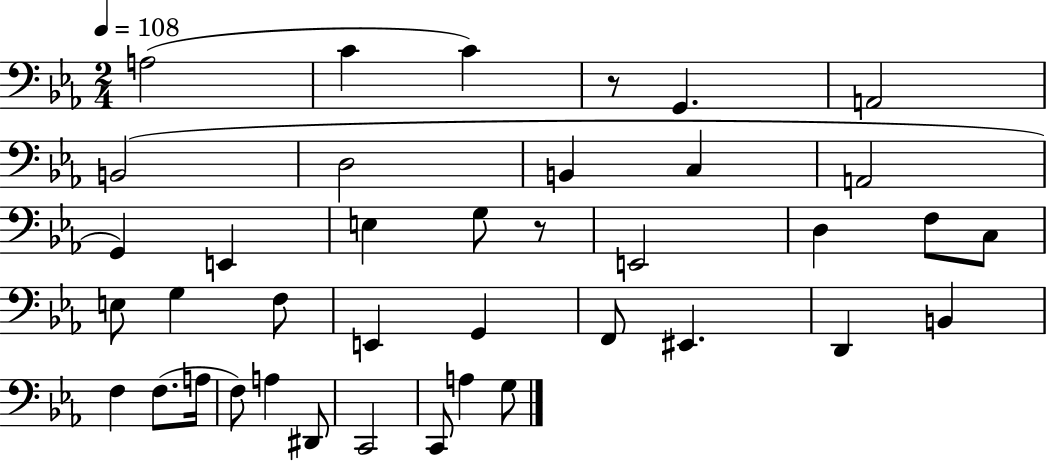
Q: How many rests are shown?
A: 2